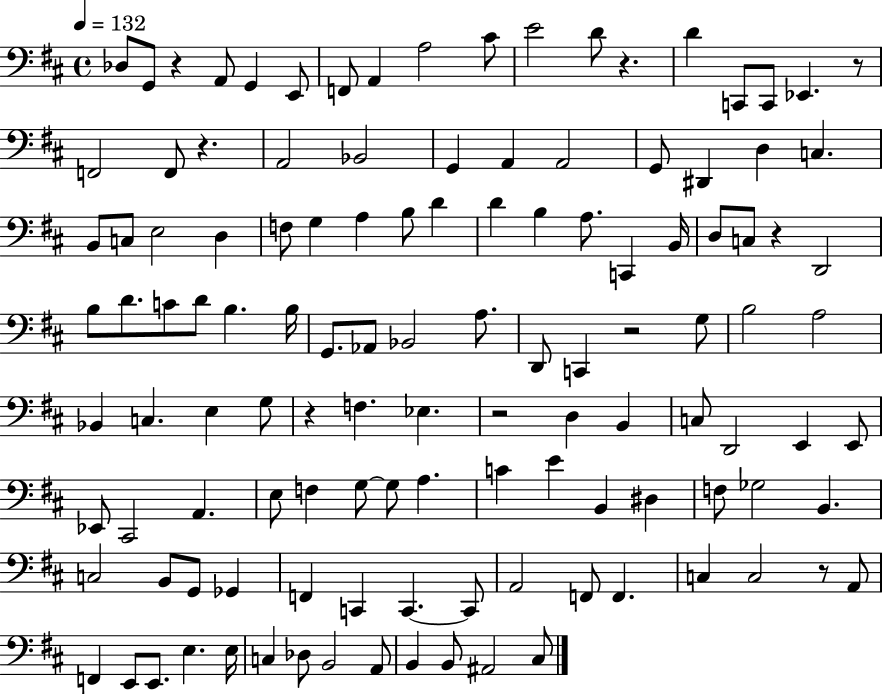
X:1
T:
M:C
L:1/8
Q:1/4=132
K:D clef=bass
_D, G,, z2 A,, G,,2 E,, | =F,, A,,2 A,4 C | E4 D z3 | D2 =C,, =C,, _E,,3 z |
=F,,4 =F,, z3 | A,,4 _B,,4 | G,,2 A,,2 A,,4 | G,, ^D,,2 =D,2 =C,3 |
B,, =C, E,4 D,2 | =F, G,2 A,2 B, D2 | D2 B,2 A,3/2 =C,,2 B,,/2 | D, =C, z2 D,,4 |
B, D3/2 =C D B,3 B,/2 | G,,3/2 _A,, _B,,4 =A,3/2 | D,, =C,,2 z4 G, | B,4 A,4 |
_B,,2 =C,3 E,2 G, | z2 =F,3 _E,3 | z4 D,2 B,,2 | =C, D,,4 E,,2 E,, |
_E,, C,,4 A,,3 | E, =F,2 G,- G, A,3 | =C2 E2 B,,2 ^D,2 | =F, _G,4 B,,3 |
=C,4 B,, G,, _G,,2 | =F,,2 =C,,2 =C,,3- =C,, | A,,4 =F,, =F,,3 | =C,2 =C,4 z A,, |
=F,,2 E,, E,,3/2 E,3 E,/2 | =C,2 _D, B,,4 A,, | B,,2 B,, ^A,,4 C, |]